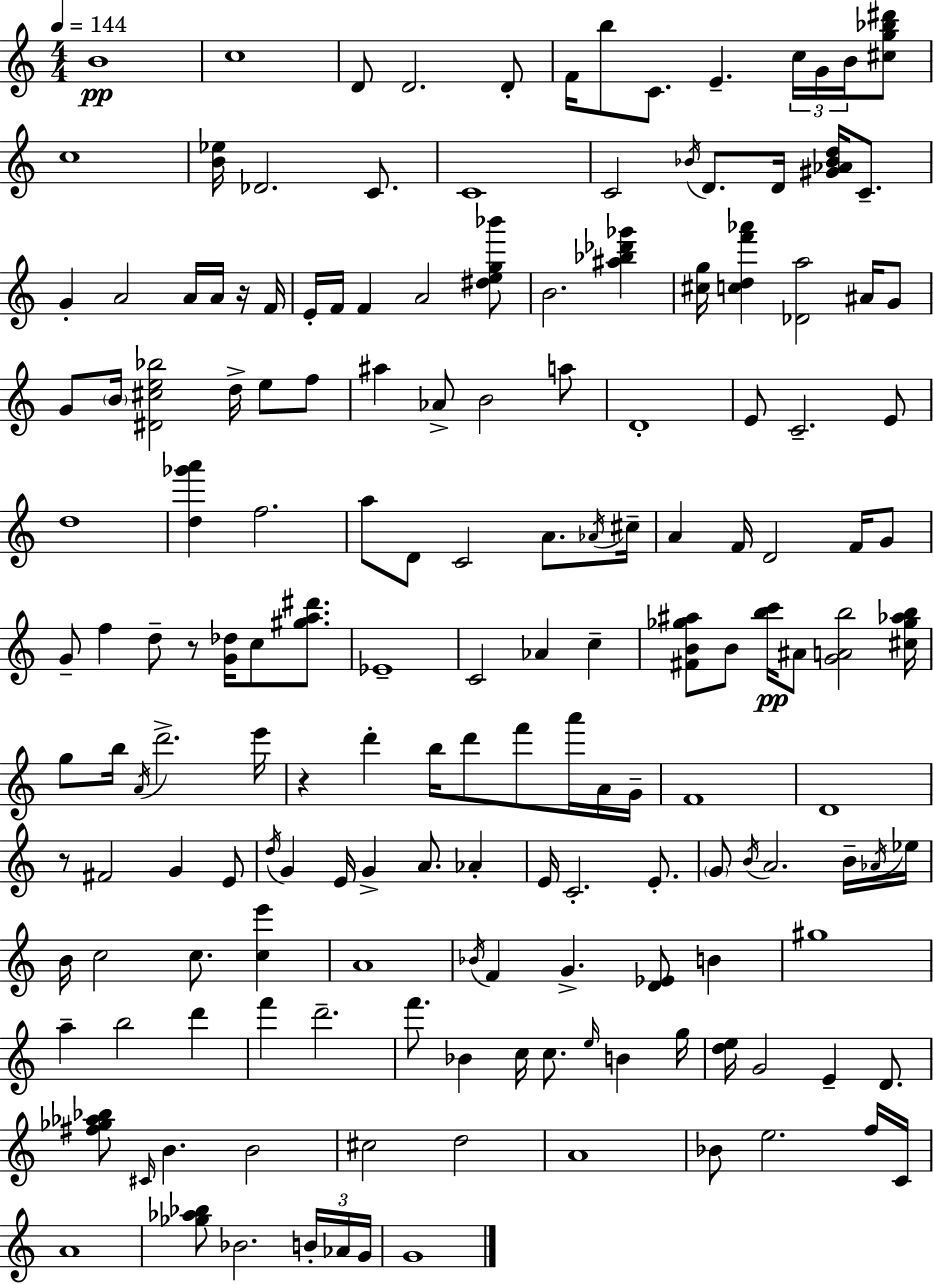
B4/w C5/w D4/e D4/h. D4/e F4/s B5/e C4/e. E4/q. 3(C5/s G4/s B4/s) [C#5,G5,Bb5,D#6]/e C5/w [B4,Eb5]/s Db4/h. C4/e. C4/w C4/h {Bb4/s} D4/e. D4/s [G#4,Ab4,Bb4,D5]/s C4/e. G4/q A4/h A4/s A4/s R/s F4/s E4/s F4/s F4/q A4/h [D#5,E5,G5,Bb6]/e B4/h. [A#5,Bb5,Db6,Gb6]/q [C#5,G5]/s [C5,D5,F6,Ab6]/q [Db4,A5]/h A#4/s G4/e G4/e B4/s [D#4,C#5,E5,Bb5]/h D5/s E5/e F5/e A#5/q Ab4/e B4/h A5/e D4/w E4/e C4/h. E4/e D5/w [D5,Gb6,A6]/q F5/h. A5/e D4/e C4/h A4/e. {Ab4/s} C#5/s A4/q F4/s D4/h F4/s G4/e G4/e F5/q D5/e R/e [G4,Db5]/s C5/e [G#5,A5,D#6]/e. Eb4/w C4/h Ab4/q C5/q [F#4,B4,Gb5,A#5]/e B4/e [B5,C6]/s A#4/e [G4,A4,B5]/h [C#5,Gb5,Ab5,B5]/s G5/e B5/s {A4/s} D6/h. E6/s R/q D6/q B5/s D6/e F6/e A6/s A4/s G4/s F4/w D4/w R/e F#4/h G4/q E4/e {D5/s} G4/q E4/s G4/q A4/e. Ab4/q E4/s C4/h. E4/e. G4/e {B4/s} A4/h. B4/s {Ab4/s} Eb5/s B4/s C5/h C5/e. [C5,E6]/q A4/w {Bb4/s} F4/q G4/q. [D4,Eb4]/e B4/q G#5/w A5/q B5/h D6/q F6/q D6/h. F6/e. Bb4/q C5/s C5/e. {E5/s} B4/q G5/s [D5,E5]/s G4/h E4/q D4/e. [F#5,Gb5,Ab5,Bb5]/e {C#4/s} B4/q. B4/h C#5/h D5/h A4/w Bb4/e E5/h. F5/s C4/s A4/w [Gb5,Ab5,Bb5]/e Bb4/h. 3(B4/s Ab4/s G4/s) G4/w